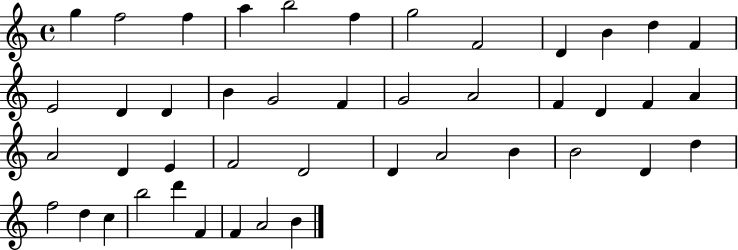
X:1
T:
M:C
L:1/8
K:C
g2 f4 f2 | a2 b4 f2 | g4 F4 | D2 B2 d2 F2 |
E4 D2 D2 | B2 G4 F2 | G4 A4 | F2 D2 F2 A2 |
A4 D2 E2 | F4 D4 | D2 A4 B2 | B4 D2 d2 |
f4 d2 c2 | b4 d'2 F2 | F2 A4 B2 |]